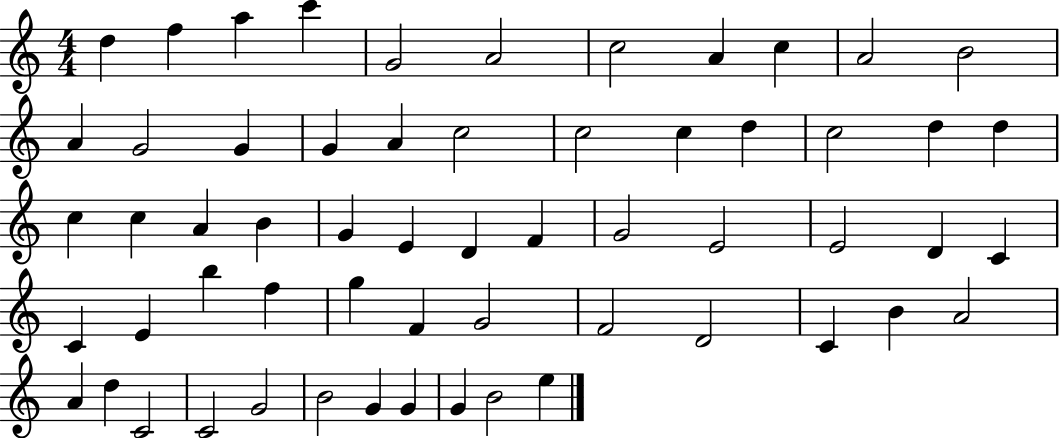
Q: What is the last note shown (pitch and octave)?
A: E5